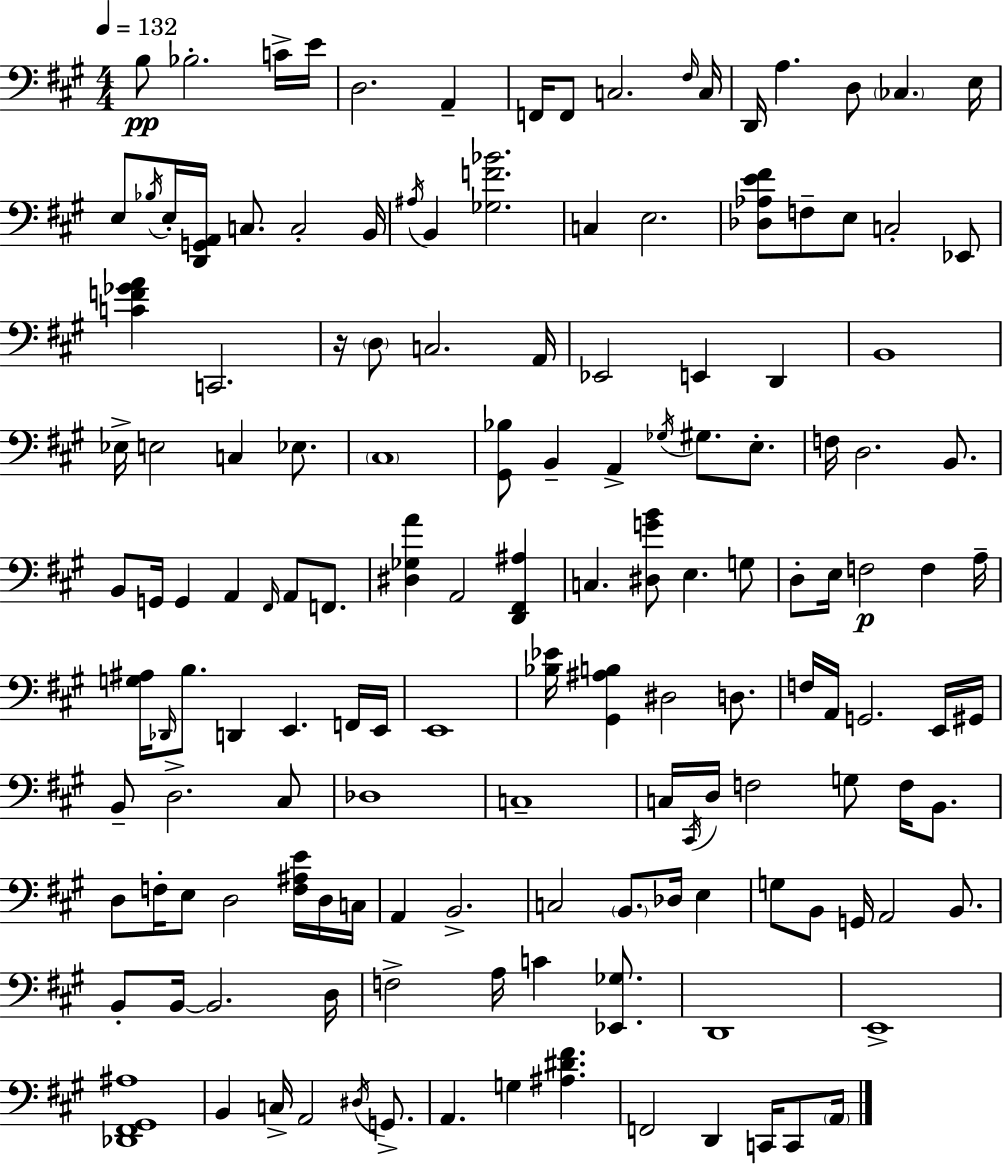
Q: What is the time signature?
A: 4/4